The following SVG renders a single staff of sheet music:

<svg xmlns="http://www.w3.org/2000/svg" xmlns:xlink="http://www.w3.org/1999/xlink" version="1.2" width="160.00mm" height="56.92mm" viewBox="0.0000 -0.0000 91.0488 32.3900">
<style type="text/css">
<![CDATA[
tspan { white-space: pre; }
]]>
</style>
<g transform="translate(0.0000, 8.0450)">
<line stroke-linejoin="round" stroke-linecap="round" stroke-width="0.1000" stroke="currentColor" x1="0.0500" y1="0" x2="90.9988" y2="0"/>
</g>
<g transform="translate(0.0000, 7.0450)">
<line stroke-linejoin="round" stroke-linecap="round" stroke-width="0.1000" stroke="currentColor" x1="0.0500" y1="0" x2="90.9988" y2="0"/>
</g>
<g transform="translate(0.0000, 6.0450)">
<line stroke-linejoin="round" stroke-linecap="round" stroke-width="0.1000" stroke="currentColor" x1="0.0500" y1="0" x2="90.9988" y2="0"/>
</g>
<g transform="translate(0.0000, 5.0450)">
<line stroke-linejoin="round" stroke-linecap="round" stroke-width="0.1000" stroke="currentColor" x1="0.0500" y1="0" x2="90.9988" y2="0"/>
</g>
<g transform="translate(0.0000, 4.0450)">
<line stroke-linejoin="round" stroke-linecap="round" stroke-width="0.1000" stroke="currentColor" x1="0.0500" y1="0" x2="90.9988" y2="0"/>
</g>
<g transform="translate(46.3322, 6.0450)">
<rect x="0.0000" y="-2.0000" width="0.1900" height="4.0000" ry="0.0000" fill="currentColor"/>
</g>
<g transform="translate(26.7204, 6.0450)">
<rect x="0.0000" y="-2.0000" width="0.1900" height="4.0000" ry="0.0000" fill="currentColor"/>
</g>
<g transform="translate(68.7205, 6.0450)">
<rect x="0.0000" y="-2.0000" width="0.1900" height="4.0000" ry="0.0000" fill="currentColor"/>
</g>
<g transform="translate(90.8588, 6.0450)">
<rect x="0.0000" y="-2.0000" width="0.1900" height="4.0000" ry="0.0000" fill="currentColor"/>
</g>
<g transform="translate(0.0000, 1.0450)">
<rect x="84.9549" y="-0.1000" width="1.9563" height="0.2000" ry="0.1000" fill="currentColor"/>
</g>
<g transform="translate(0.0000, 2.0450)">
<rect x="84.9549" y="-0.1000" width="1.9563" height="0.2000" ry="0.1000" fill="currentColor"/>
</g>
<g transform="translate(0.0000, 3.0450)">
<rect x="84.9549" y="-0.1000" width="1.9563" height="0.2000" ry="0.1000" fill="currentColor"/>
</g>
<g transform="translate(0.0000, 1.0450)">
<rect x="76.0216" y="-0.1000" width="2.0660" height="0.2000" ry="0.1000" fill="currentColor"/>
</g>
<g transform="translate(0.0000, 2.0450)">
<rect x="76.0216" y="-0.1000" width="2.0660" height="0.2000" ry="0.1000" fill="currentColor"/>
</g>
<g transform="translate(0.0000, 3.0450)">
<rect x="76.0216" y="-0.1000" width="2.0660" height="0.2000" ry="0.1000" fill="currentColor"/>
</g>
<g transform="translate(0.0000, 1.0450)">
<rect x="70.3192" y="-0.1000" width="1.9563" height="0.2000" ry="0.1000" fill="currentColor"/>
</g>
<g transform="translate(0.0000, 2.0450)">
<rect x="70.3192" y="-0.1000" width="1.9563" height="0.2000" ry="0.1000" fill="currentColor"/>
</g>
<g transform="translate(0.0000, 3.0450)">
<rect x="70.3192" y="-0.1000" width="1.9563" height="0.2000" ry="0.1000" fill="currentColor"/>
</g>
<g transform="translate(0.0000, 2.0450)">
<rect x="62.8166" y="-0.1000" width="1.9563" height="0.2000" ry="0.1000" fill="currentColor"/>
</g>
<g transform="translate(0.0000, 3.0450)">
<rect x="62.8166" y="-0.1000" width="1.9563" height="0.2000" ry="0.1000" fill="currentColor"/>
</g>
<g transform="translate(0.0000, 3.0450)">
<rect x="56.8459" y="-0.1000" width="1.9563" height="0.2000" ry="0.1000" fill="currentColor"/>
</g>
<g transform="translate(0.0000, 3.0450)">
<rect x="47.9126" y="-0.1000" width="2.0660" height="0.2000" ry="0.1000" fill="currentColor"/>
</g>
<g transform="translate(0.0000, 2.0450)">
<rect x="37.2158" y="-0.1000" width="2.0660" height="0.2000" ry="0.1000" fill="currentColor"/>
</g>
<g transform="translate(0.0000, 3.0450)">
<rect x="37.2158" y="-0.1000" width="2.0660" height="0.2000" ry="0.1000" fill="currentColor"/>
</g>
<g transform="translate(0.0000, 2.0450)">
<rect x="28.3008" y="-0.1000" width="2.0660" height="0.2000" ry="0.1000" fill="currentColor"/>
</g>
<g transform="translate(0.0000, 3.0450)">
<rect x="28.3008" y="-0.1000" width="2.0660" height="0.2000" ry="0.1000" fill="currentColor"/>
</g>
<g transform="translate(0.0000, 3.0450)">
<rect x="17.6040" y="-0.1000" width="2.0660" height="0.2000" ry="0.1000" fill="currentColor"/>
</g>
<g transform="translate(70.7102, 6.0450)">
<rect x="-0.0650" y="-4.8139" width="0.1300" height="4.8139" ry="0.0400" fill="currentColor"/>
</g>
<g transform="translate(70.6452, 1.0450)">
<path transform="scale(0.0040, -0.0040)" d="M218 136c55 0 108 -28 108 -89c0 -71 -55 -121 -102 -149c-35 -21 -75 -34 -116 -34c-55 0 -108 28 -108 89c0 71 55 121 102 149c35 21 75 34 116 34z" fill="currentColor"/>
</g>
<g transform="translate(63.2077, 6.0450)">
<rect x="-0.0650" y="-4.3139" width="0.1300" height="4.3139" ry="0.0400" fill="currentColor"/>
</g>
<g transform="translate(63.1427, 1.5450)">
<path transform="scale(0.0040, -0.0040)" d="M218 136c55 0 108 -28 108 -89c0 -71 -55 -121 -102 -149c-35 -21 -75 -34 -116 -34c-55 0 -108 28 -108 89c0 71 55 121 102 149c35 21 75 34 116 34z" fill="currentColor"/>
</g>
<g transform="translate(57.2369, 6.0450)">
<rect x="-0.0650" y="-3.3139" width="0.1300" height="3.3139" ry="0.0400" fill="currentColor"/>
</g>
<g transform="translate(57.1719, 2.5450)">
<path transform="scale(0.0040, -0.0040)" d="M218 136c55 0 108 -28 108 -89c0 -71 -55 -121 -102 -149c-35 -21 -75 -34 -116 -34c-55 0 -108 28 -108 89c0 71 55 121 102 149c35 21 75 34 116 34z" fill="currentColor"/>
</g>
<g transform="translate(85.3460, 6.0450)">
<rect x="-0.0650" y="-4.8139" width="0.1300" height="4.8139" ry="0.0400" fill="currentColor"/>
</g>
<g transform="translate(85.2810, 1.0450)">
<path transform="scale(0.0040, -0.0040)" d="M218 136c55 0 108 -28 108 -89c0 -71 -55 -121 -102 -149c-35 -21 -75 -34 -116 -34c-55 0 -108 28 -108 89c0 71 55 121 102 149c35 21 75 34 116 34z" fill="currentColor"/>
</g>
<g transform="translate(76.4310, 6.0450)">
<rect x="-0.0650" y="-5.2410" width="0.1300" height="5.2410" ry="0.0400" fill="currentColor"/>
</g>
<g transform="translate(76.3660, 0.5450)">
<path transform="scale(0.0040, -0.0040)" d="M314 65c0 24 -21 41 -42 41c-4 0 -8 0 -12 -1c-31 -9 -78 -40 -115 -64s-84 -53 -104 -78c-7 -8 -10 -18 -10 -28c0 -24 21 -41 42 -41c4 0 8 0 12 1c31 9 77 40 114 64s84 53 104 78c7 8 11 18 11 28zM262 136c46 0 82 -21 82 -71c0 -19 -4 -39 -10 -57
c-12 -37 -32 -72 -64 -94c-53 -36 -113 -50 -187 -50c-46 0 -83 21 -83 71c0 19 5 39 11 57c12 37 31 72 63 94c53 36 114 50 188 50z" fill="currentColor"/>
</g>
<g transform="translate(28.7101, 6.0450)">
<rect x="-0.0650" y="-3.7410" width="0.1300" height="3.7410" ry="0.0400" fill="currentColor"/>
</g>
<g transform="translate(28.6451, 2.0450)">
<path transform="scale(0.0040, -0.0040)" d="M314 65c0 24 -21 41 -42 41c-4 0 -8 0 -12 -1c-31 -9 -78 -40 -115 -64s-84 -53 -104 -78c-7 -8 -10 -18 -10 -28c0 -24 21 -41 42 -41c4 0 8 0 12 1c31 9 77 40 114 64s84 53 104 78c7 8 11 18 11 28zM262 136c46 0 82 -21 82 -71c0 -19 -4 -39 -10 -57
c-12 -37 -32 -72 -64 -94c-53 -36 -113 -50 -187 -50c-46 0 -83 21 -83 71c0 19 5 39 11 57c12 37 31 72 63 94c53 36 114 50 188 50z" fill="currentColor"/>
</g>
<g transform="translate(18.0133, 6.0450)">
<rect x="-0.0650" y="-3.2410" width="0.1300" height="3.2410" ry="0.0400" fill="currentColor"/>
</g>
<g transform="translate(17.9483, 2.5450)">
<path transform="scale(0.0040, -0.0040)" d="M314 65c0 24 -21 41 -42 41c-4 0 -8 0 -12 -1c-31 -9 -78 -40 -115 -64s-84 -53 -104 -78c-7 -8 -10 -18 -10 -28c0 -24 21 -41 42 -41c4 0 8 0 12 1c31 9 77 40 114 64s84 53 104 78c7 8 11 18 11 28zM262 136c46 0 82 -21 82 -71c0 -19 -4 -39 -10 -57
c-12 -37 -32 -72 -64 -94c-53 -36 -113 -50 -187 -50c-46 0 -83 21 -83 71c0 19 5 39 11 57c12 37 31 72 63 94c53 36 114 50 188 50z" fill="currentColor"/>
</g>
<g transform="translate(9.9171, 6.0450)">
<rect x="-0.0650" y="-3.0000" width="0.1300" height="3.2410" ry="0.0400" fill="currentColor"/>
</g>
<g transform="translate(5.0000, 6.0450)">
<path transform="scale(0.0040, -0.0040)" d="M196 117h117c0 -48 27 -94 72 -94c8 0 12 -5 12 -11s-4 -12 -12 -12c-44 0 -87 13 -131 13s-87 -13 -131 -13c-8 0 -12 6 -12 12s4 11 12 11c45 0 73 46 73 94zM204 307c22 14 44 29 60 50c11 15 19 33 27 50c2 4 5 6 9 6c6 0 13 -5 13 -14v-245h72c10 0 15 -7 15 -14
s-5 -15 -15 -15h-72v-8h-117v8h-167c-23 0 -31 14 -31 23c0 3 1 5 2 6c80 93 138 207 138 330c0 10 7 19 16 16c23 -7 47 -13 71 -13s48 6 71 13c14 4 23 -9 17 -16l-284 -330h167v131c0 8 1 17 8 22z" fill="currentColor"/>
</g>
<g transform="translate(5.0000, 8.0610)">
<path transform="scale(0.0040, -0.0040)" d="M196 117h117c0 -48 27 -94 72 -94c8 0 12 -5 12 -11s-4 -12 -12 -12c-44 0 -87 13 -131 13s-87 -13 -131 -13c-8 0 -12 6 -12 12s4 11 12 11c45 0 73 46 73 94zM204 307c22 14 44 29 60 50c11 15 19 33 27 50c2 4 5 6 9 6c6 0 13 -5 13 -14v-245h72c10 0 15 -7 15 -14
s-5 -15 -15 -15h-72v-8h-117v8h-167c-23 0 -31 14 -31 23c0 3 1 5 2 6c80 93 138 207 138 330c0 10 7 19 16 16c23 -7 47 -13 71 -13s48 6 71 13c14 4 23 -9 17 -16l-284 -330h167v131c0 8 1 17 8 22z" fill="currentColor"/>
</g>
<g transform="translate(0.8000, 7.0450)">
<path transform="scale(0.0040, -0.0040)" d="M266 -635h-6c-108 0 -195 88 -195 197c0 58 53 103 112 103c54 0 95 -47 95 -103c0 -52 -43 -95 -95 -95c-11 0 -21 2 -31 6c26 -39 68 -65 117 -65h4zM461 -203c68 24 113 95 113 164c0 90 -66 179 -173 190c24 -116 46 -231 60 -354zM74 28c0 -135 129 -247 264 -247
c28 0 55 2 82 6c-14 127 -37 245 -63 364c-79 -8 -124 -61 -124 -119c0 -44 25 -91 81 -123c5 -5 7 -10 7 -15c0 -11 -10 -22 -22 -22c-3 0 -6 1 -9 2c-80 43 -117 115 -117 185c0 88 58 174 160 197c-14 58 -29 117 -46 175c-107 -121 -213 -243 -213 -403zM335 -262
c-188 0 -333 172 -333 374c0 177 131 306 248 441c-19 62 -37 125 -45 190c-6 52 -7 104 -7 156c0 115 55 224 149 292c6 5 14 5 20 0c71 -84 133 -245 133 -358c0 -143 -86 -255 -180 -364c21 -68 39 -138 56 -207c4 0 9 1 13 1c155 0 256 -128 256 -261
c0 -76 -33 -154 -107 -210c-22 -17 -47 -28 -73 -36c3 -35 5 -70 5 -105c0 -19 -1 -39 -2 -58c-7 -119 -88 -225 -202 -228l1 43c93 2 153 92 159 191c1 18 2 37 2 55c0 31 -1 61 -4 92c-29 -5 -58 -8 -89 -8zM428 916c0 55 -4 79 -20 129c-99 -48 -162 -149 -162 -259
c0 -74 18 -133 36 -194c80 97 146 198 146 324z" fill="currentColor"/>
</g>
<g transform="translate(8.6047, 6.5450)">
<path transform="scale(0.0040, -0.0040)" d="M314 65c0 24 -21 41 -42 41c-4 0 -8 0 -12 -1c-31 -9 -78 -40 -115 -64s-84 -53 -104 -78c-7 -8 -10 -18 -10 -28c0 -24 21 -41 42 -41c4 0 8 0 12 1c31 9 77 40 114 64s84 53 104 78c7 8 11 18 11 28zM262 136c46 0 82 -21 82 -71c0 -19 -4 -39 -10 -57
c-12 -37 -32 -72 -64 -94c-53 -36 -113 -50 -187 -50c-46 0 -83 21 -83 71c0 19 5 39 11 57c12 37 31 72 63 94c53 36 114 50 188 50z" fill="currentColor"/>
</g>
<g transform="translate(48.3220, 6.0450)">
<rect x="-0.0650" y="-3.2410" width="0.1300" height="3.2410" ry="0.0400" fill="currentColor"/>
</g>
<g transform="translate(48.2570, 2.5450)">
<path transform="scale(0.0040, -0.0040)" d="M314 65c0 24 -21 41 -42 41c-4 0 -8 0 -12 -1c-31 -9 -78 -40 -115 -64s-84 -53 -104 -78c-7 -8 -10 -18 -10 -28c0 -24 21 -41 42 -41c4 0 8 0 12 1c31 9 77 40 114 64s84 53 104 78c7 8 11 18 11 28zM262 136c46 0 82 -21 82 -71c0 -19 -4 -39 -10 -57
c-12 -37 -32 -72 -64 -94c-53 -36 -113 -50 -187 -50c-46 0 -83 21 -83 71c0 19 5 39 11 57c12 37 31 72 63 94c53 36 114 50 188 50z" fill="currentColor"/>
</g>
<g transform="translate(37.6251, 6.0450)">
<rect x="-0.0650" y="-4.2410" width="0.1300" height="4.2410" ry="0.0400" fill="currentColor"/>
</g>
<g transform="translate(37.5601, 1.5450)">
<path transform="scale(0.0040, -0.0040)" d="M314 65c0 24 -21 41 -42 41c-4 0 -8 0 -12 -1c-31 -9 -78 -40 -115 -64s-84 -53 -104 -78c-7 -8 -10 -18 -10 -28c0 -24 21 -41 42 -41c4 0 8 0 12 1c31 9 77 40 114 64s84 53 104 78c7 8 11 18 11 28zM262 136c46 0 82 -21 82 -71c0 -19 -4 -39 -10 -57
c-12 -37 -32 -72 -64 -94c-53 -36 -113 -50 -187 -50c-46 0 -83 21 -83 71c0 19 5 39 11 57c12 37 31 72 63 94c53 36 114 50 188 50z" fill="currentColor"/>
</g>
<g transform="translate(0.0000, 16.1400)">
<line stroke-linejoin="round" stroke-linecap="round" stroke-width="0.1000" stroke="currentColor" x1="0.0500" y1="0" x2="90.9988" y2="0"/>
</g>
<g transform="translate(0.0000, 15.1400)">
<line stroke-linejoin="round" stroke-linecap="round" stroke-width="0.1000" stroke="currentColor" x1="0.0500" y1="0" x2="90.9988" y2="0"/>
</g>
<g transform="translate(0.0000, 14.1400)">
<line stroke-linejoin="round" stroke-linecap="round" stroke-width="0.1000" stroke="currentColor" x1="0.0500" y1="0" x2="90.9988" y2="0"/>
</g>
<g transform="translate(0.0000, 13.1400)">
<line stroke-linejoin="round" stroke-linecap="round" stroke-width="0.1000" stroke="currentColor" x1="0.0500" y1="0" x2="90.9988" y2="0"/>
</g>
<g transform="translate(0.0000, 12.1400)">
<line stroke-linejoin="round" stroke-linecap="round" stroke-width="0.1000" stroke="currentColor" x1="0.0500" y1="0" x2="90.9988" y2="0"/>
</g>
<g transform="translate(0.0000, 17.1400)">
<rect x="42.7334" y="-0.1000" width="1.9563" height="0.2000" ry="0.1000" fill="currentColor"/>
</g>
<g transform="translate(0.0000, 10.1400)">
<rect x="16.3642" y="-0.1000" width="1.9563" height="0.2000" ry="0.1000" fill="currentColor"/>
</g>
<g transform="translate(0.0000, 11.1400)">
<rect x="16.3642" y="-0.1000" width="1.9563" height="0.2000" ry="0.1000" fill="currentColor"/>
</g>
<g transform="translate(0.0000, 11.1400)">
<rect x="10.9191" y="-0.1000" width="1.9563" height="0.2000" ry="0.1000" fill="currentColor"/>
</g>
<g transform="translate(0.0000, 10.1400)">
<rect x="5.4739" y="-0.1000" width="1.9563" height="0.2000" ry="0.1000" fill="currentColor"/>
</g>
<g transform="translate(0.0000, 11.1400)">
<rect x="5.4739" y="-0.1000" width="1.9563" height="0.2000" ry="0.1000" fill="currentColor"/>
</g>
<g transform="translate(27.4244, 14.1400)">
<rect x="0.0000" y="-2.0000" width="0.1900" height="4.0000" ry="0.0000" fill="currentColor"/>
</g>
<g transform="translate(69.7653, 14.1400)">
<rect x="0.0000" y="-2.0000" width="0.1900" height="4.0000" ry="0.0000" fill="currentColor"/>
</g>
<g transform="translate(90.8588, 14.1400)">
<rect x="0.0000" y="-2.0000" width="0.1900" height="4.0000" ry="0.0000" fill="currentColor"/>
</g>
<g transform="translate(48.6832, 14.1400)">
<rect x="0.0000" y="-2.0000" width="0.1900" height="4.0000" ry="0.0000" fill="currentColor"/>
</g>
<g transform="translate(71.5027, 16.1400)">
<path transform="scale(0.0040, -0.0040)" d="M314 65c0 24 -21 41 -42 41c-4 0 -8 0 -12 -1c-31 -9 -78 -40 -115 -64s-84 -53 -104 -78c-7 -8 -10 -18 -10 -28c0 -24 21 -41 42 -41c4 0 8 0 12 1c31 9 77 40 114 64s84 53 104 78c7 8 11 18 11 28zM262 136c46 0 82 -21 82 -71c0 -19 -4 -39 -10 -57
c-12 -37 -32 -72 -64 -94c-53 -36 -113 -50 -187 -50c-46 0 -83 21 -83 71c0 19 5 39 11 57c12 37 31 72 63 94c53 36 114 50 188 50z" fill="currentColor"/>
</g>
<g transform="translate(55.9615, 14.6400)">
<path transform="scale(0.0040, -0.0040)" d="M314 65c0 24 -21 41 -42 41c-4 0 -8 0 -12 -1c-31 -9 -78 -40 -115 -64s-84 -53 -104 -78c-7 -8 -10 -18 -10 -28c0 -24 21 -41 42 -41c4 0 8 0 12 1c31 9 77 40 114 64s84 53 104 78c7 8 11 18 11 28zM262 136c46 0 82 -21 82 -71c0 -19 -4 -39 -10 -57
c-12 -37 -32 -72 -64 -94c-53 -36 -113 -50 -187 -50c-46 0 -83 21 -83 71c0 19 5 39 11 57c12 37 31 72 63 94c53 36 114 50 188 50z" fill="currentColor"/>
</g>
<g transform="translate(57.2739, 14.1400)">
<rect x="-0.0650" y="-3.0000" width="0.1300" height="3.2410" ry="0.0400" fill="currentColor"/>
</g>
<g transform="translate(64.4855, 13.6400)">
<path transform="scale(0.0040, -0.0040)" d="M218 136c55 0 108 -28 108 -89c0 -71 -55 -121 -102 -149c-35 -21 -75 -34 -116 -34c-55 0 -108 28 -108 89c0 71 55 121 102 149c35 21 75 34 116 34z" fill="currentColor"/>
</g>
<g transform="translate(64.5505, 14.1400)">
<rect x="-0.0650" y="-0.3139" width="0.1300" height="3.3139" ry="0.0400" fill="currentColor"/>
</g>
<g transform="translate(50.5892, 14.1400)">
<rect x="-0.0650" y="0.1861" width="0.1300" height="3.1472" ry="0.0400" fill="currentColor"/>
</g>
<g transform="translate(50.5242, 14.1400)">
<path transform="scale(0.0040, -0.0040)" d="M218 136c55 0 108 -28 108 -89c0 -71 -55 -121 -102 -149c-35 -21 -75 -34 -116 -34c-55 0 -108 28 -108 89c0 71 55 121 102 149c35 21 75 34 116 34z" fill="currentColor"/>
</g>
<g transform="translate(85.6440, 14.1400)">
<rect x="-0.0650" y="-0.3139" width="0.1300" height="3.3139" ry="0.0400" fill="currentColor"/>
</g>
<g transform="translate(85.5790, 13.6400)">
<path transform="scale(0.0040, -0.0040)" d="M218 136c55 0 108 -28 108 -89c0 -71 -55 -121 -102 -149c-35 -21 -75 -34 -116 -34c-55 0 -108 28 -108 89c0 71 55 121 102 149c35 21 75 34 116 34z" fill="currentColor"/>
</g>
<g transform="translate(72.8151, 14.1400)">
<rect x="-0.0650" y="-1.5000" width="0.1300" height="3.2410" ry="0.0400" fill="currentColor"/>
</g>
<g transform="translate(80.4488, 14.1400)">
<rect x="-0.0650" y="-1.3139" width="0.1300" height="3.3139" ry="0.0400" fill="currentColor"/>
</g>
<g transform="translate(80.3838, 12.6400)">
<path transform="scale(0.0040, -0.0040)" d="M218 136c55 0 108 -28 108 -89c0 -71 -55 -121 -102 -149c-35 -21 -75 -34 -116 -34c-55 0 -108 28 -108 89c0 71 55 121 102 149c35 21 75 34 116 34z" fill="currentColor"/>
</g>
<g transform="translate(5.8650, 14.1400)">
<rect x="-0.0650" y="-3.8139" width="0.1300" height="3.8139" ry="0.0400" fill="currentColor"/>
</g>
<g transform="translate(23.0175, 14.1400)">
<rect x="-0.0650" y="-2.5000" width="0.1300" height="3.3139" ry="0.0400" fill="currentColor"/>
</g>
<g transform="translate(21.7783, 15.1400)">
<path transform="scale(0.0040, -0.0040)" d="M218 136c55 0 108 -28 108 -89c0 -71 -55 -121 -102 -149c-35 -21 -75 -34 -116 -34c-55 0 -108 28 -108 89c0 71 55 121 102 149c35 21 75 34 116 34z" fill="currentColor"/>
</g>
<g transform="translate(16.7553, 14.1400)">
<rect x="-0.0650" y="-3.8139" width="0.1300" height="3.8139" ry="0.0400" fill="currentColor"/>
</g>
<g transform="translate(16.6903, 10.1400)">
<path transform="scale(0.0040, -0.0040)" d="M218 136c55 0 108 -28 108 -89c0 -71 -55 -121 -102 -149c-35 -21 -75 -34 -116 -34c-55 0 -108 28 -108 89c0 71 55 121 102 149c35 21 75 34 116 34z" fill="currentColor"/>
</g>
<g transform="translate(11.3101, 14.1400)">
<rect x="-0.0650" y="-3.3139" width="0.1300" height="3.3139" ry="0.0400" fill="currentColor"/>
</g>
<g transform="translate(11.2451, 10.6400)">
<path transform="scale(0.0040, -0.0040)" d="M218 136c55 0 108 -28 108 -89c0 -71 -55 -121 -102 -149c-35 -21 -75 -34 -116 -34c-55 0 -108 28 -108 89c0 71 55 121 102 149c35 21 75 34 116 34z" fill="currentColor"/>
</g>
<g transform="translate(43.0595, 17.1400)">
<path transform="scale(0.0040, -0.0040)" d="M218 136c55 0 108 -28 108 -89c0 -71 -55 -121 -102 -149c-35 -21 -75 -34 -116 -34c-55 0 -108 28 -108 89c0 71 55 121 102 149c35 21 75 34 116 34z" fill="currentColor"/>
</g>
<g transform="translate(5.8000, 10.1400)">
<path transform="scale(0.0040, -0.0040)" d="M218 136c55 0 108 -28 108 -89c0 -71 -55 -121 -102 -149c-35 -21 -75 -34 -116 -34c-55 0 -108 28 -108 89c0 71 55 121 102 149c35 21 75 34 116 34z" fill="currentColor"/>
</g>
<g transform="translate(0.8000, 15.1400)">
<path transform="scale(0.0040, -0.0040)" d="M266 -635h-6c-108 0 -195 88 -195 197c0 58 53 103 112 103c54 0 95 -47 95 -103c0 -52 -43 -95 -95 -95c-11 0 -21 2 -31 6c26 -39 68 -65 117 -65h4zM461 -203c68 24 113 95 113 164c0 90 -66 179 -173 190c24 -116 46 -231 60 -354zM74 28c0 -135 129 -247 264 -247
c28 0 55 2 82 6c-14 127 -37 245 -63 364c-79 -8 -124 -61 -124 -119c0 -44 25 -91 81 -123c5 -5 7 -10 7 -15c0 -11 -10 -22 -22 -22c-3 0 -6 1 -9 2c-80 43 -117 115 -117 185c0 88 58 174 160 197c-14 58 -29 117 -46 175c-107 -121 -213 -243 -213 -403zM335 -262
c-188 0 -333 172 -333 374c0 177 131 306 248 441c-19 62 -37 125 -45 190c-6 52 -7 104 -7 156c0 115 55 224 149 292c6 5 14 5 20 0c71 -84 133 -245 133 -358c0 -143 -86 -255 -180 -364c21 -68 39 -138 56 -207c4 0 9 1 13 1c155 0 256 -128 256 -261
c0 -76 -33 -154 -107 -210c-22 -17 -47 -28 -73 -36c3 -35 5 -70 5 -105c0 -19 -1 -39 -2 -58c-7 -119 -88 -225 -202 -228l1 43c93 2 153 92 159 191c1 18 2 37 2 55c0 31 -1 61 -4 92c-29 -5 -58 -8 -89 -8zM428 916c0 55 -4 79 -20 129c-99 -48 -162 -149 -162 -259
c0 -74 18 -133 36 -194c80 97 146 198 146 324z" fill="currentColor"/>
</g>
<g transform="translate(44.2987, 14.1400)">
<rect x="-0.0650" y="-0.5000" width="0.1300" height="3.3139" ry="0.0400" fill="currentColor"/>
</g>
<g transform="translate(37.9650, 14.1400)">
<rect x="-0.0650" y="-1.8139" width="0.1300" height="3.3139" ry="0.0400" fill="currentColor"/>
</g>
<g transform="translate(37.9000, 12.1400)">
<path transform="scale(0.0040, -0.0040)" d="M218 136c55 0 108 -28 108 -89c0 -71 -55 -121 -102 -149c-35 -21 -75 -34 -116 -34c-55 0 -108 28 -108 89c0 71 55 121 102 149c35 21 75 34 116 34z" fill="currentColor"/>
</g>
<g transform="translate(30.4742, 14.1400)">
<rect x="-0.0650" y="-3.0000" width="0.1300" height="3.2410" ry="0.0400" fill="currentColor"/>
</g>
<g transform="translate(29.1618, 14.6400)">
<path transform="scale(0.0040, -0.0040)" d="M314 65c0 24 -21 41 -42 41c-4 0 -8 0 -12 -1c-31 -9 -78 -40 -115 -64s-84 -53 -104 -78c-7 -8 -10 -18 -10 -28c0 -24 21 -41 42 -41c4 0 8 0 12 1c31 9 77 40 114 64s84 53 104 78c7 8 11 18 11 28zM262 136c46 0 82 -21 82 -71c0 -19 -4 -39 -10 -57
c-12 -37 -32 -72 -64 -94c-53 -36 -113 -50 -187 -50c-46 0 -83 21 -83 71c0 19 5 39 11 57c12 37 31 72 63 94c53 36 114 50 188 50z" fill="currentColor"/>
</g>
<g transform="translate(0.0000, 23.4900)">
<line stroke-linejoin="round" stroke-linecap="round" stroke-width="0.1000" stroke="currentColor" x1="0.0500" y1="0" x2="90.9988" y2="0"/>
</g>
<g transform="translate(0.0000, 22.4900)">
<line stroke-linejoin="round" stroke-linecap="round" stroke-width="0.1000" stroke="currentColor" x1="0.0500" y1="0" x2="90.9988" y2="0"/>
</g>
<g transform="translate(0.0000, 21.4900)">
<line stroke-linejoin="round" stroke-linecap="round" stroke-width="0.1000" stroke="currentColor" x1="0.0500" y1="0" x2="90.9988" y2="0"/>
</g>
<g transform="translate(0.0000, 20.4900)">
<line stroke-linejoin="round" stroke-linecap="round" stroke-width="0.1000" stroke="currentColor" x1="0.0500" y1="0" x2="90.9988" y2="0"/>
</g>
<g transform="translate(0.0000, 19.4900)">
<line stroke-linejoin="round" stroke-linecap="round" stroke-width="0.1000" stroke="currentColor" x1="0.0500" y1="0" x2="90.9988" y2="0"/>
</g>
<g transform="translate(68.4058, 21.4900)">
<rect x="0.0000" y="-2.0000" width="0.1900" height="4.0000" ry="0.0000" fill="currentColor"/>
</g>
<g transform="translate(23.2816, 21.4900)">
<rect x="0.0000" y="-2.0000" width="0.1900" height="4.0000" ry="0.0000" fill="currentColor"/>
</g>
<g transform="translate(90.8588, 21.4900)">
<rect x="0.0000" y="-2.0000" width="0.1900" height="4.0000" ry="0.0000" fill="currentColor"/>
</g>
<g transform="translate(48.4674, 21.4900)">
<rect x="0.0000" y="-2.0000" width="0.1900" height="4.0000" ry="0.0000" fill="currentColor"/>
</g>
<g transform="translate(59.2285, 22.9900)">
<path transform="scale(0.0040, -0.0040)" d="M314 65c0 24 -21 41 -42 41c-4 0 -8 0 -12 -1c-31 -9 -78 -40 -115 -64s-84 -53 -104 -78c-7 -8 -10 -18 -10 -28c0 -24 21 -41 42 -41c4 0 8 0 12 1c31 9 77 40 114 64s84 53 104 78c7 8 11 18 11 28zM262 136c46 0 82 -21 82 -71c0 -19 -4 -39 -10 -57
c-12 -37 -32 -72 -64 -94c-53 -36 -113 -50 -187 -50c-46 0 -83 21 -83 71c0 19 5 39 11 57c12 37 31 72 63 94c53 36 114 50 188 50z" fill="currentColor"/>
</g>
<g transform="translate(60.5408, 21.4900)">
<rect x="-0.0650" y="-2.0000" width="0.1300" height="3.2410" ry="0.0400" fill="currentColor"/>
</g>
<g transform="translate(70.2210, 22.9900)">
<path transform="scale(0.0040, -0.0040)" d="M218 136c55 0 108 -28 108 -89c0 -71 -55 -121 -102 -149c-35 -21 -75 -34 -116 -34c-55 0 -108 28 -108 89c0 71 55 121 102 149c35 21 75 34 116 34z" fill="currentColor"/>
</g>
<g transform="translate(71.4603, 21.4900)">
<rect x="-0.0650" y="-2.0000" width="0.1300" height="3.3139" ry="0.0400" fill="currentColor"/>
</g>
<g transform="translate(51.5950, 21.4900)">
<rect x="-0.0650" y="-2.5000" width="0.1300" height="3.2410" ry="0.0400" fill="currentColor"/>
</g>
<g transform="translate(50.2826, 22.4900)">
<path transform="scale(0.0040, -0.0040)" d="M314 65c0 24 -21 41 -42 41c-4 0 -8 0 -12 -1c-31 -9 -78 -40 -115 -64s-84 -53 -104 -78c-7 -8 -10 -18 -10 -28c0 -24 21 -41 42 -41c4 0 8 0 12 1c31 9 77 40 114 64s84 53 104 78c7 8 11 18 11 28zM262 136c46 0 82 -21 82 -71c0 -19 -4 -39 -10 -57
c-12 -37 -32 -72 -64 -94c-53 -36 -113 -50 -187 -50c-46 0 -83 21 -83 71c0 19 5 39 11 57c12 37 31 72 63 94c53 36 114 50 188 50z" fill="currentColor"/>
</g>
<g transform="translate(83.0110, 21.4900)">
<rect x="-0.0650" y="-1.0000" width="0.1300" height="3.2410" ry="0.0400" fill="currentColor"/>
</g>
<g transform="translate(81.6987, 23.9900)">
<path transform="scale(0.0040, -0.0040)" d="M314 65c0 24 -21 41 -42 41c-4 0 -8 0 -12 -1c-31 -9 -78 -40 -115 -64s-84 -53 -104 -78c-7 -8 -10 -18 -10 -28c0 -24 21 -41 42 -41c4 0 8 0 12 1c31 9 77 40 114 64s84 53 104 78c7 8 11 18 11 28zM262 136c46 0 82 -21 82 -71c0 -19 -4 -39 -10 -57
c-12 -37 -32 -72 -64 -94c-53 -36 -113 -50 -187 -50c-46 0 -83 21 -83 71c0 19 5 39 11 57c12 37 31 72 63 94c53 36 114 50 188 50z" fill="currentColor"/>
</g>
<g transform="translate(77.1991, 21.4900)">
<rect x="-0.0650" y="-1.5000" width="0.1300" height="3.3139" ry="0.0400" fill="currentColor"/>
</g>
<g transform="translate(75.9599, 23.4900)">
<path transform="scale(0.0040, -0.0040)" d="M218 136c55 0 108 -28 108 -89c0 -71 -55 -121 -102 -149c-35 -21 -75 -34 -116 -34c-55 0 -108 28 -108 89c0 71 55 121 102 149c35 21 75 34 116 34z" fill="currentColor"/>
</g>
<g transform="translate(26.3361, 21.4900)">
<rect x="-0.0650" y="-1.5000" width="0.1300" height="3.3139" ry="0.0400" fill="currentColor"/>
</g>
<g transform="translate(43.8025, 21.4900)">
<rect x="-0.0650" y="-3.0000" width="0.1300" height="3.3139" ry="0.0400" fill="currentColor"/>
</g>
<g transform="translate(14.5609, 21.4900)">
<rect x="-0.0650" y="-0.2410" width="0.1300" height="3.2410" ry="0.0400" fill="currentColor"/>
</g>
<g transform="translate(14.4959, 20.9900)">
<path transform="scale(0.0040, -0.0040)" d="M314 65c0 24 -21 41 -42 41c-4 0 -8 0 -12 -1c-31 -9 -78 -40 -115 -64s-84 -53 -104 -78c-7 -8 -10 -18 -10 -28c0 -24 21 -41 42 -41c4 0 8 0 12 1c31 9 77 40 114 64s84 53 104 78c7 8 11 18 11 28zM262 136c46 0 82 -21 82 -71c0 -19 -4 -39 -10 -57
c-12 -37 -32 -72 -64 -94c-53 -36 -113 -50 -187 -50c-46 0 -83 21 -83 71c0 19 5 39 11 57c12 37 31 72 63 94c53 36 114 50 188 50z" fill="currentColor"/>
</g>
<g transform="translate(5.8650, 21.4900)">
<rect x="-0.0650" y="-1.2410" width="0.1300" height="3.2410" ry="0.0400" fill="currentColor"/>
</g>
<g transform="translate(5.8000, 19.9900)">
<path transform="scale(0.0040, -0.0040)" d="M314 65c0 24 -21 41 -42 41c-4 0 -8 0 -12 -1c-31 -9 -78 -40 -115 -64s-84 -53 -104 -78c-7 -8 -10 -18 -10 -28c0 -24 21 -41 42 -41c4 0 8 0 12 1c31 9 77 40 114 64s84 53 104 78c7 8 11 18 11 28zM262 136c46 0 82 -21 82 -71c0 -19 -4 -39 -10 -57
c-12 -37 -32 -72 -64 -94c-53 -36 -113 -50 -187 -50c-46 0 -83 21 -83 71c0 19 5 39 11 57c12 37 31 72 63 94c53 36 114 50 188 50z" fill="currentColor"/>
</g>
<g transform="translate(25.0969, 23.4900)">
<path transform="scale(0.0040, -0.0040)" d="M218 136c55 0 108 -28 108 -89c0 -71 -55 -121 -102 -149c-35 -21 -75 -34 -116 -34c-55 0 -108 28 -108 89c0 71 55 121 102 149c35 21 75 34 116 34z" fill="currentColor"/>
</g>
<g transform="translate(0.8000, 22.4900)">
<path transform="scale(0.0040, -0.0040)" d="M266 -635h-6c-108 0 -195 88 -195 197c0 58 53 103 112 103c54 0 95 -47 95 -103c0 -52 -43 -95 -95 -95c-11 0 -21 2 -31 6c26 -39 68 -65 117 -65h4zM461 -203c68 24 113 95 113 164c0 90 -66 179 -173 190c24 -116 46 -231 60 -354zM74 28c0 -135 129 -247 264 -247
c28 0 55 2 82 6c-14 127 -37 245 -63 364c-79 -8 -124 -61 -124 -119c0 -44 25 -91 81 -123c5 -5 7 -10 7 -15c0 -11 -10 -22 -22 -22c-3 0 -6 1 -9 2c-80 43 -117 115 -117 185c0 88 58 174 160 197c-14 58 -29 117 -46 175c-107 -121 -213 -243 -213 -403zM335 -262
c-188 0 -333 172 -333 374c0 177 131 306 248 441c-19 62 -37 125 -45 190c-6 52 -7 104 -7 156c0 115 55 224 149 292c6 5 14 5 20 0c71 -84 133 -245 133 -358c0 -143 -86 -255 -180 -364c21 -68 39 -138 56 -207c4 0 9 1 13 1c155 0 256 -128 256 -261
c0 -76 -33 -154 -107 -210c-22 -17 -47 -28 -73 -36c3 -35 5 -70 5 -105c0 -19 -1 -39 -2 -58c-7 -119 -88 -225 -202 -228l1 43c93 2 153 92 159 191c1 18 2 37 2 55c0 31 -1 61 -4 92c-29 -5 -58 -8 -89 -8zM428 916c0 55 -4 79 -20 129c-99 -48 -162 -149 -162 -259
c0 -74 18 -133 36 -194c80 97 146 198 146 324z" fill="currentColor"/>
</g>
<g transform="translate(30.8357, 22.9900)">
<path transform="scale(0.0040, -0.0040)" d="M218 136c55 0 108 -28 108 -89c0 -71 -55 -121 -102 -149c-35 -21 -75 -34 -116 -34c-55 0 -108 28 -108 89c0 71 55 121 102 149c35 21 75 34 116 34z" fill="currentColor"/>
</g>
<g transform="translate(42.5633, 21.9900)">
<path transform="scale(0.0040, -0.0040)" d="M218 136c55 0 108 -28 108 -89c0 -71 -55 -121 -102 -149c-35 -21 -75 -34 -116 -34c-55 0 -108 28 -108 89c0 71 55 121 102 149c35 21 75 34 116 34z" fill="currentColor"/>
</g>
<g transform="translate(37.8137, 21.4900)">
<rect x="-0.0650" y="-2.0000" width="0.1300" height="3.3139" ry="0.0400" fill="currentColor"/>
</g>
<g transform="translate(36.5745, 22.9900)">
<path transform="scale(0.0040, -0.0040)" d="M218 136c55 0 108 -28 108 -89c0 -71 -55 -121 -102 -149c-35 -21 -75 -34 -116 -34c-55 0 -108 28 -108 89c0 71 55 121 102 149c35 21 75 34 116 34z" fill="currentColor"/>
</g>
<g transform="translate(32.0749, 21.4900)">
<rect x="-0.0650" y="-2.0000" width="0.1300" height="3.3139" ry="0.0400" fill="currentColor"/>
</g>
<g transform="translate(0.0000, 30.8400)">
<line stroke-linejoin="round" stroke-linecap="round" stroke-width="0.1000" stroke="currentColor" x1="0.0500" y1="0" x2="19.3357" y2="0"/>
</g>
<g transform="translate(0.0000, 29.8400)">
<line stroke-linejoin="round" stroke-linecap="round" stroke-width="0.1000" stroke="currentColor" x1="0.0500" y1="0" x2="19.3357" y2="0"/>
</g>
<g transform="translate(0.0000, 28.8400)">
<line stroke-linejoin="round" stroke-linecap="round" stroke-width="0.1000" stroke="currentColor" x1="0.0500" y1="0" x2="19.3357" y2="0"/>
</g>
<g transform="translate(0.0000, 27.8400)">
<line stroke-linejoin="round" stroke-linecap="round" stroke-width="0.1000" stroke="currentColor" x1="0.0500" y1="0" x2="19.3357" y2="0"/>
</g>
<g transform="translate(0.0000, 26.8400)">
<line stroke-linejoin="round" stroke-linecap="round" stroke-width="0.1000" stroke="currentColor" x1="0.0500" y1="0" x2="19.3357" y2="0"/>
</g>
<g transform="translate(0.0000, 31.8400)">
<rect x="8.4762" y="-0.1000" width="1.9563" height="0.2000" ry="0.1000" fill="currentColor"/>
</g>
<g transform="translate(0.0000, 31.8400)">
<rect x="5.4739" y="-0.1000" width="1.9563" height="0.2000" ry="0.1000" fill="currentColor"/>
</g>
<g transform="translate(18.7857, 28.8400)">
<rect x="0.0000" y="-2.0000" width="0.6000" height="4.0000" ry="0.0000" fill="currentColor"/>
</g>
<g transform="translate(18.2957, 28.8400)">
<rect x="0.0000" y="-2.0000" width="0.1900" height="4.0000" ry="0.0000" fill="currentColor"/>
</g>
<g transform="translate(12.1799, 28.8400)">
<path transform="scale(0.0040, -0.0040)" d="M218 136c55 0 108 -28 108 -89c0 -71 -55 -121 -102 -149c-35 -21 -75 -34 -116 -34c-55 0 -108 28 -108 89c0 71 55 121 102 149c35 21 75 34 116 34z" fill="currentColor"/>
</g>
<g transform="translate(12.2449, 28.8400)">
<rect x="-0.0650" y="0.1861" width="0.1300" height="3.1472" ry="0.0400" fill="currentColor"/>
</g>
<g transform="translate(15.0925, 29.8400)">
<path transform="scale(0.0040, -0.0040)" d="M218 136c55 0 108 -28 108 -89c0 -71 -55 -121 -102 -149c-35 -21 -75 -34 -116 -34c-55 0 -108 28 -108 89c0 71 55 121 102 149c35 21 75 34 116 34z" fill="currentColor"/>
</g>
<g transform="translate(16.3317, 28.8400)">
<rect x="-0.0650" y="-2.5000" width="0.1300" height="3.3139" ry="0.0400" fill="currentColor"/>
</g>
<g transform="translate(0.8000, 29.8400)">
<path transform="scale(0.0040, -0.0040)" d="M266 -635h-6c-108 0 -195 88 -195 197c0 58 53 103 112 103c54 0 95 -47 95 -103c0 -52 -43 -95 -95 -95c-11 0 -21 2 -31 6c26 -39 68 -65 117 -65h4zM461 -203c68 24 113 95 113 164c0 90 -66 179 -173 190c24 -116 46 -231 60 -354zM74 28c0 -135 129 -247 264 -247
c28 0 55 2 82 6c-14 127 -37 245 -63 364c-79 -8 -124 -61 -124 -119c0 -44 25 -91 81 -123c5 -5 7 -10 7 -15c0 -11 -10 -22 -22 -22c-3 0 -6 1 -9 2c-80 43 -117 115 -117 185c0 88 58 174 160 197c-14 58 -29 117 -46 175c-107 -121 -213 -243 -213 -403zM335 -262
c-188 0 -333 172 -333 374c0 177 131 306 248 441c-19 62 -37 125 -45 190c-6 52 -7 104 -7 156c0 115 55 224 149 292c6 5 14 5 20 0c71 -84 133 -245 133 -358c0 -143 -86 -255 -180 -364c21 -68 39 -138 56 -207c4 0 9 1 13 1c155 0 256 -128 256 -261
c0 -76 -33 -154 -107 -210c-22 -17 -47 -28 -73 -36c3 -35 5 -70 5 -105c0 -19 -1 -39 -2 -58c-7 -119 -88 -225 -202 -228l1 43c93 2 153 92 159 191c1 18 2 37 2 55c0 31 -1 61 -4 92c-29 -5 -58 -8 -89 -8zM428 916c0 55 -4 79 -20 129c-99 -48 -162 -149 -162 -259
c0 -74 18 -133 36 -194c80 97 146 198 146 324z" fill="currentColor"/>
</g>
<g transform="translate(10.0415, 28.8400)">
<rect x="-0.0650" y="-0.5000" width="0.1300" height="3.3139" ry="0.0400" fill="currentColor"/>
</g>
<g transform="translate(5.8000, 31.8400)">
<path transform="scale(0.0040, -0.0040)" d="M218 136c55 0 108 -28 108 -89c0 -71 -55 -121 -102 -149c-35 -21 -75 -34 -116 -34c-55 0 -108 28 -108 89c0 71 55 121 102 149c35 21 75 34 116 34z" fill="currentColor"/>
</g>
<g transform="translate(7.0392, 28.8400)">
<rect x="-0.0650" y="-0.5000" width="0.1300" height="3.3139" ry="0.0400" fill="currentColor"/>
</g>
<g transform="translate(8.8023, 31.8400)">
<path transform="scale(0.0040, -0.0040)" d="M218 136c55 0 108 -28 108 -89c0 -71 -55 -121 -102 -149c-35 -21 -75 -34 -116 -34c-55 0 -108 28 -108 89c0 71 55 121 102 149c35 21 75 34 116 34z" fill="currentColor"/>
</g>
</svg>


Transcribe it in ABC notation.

X:1
T:
M:4/4
L:1/8
K:C
A4 b4 | c'4 d'4 | b4 b2 d'2 | e'2 f'4 e'2 |
c'2 b2 c'2 G2 | A4 f2 C2 | B2 A4 c2 | E4 e2 c2 |
e4 c4 | E2 F2 F2 A2 | G4 F4 | F2 E2 D4 |
C2 C2 B2 G2 |]